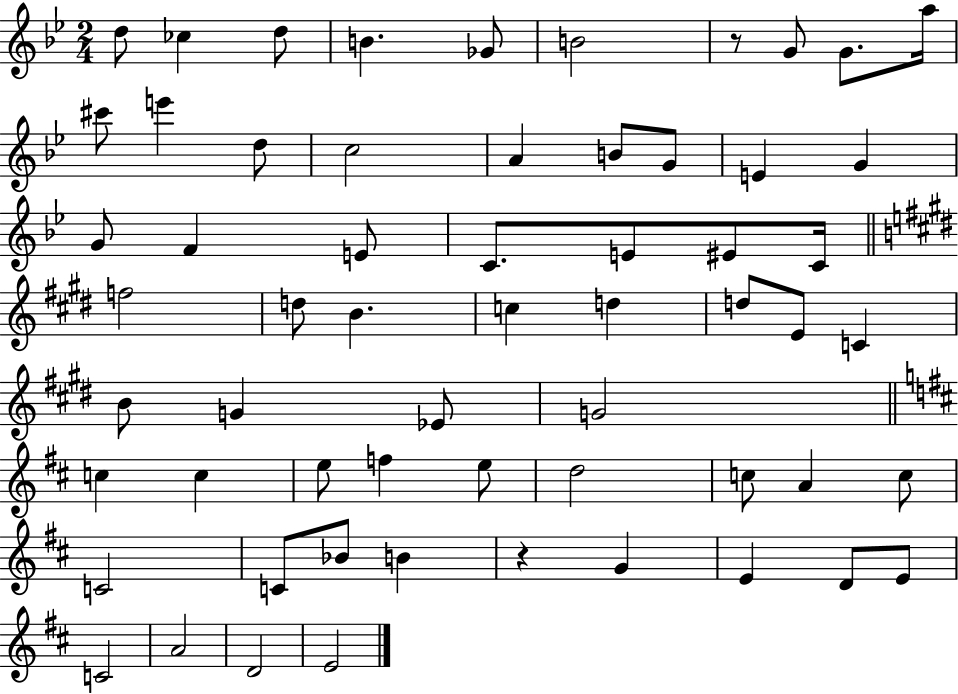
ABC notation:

X:1
T:
M:2/4
L:1/8
K:Bb
d _c2 d | =B3 _G | =B4 | z G G3/2 a/2 |
^c' =e'2 d | c4 | A2 =B G | =E2 G2 |
G F2 =E | C3/2 =E ^E C/2 ||
K:E
=f4 | =d B3 | =c2 =d2 | =d E =C2 |
B =G2 _E | =G4 ||
K:D
=c2 =c2 | e =f2 e | d4 | =c A2 =c |
=C4 | =C _B =B2 | z2 G2 | E2 D E |
=C4 | A4 | D4 | E4 |]